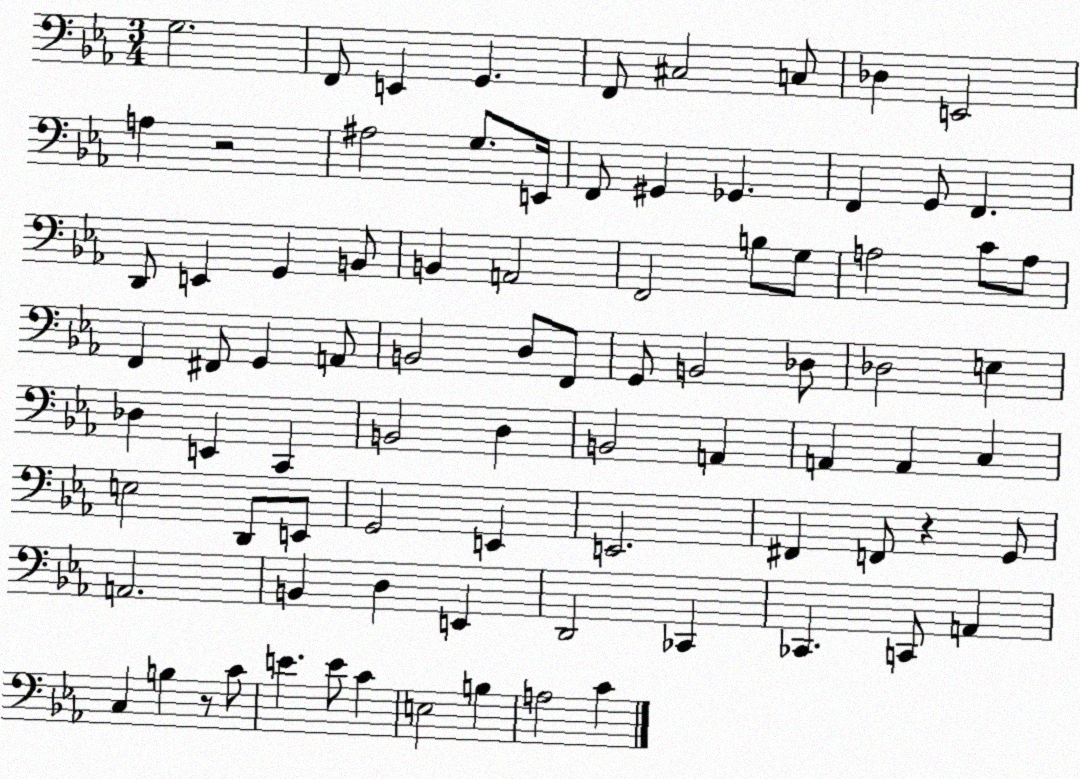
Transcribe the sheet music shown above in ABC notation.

X:1
T:
M:3/4
L:1/8
K:Eb clef=bass
G,6 | F,, =E,,2 G,,3 | F,, ^C,4 =C, | _D,2 =E,,4 |
=A,2 z4 | ^A,4 G,3/2 =E,,/2 | F,, ^G,,2 _G,,3 | F,,2 G,, F,,3 |
D,, =E,,2 G,,2 =B,, | =B,,2 =A,,4 | F,,4 =B, G, | =A,4 C =A, |
F,,2 ^F,, G,,2 =A,, | =B,,4 D, F,, | G,, =B,,4 _D, | _D,4 =E,2 |
_D,2 =E,,2 C,,2 | =B,,4 D,2 | =B,,4 =A,,2 | =A,,2 =A,,2 C,2 |
=E,4 D,, =E,, | G,,4 =E,,2 | =E,,6 | ^F,,2 =F,, z2 G,, |
=A,,6 | =B,,2 D,2 =E,,2 | D,,4 _C,,2 | _C,,3 =C,, =A,,2 |
C,2 =B,2 z C | =E3 =E C2 | =E,4 =B,2 | =A,4 C2 |]